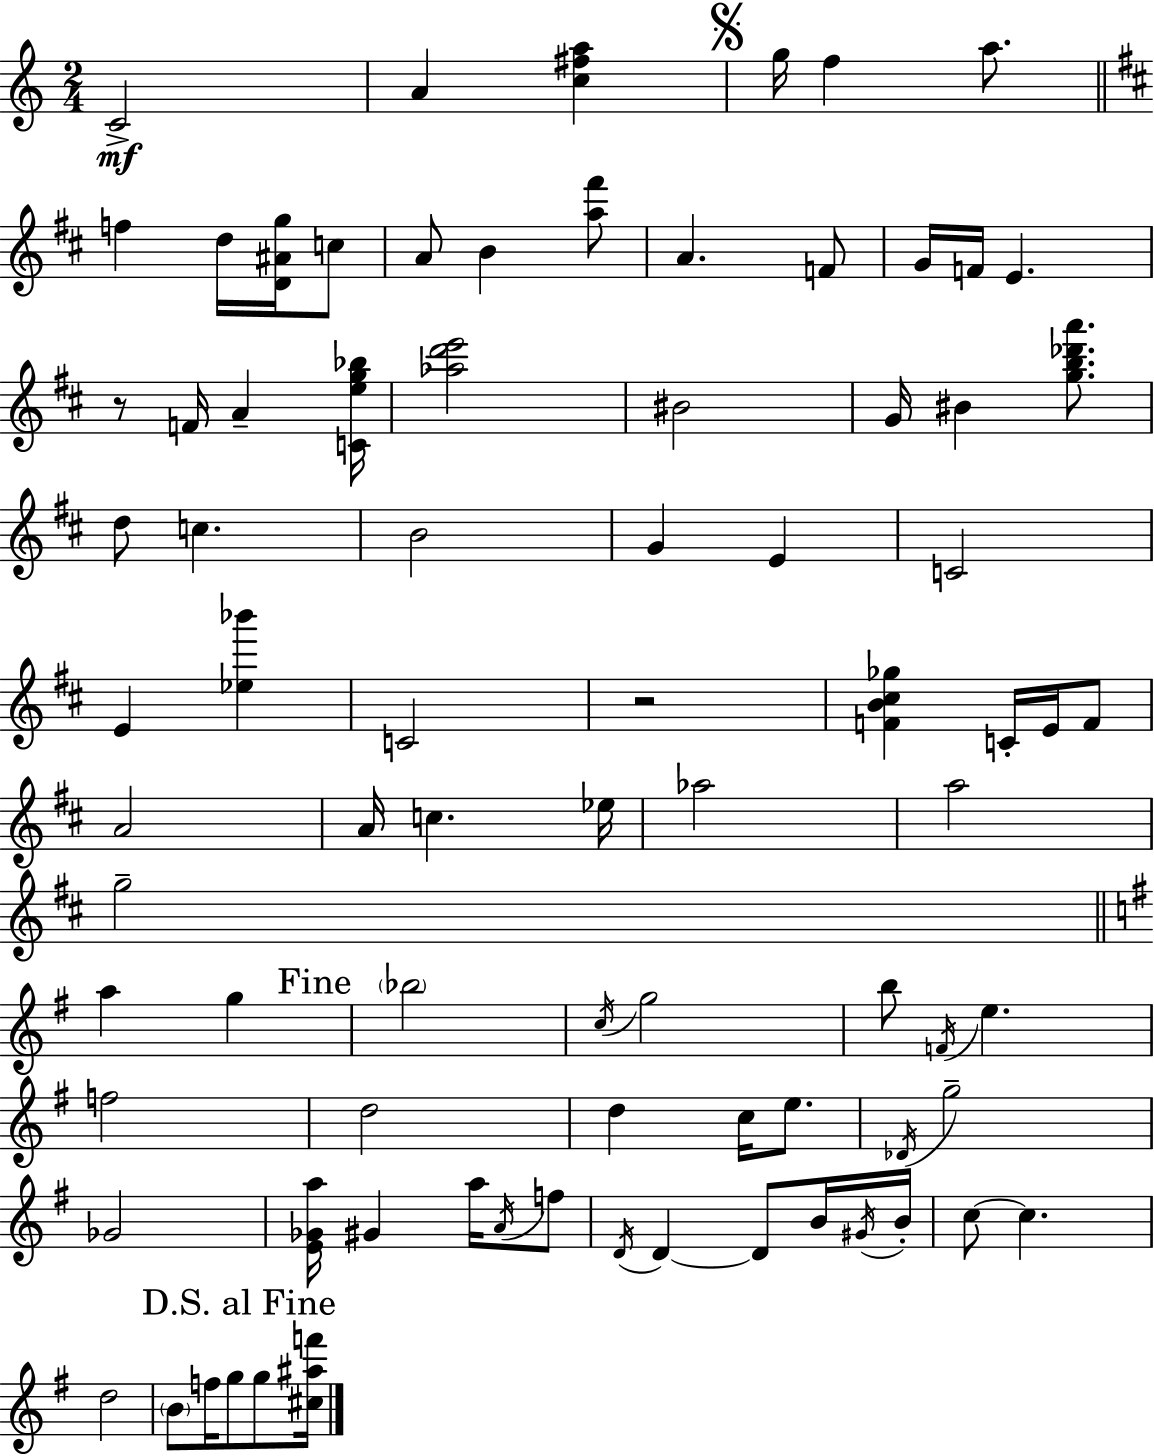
{
  \clef treble
  \numericTimeSignature
  \time 2/4
  \key c \major
  c'2->\mf | a'4 <c'' fis'' a''>4 | \mark \markup { \musicglyph "scripts.segno" } g''16 f''4 a''8. | \bar "||" \break \key d \major f''4 d''16 <d' ais' g''>16 c''8 | a'8 b'4 <a'' fis'''>8 | a'4. f'8 | g'16 f'16 e'4. | \break r8 f'16 a'4-- <c' e'' g'' bes''>16 | <aes'' d''' e'''>2 | bis'2 | g'16 bis'4 <g'' b'' des''' a'''>8. | \break d''8 c''4. | b'2 | g'4 e'4 | c'2 | \break e'4 <ees'' bes'''>4 | c'2 | r2 | <f' b' cis'' ges''>4 c'16-. e'16 f'8 | \break a'2 | a'16 c''4. ees''16 | aes''2 | a''2 | \break g''2-- | \bar "||" \break \key g \major a''4 g''4 | \once \override Score.RehearsalMark.break-visibility = #begin-of-line-invisible \once \override Score.RehearsalMark.self-alignment-X = #RIGHT \mark "Fine" \parenthesize bes''2 | \acciaccatura { c''16 } g''2 | b''8 \acciaccatura { f'16 } e''4. | \break f''2 | d''2 | d''4 c''16 e''8. | \acciaccatura { des'16 } g''2-- | \break ges'2 | <e' ges' a''>16 gis'4 a''16 \acciaccatura { a'16 } f''8 | \acciaccatura { d'16 } d'4~ d'8 b'16 \acciaccatura { gis'16 } b'16-. | c''8~ c''4. | \break d''2 | \parenthesize b'8 f''16 g''8 g''8 <cis'' ais'' f'''>16 | \once \override Score.RehearsalMark.break-visibility = #begin-of-line-invisible \once \override Score.RehearsalMark.self-alignment-X = #RIGHT \mark "D.S. al Fine" \bar "|."
}